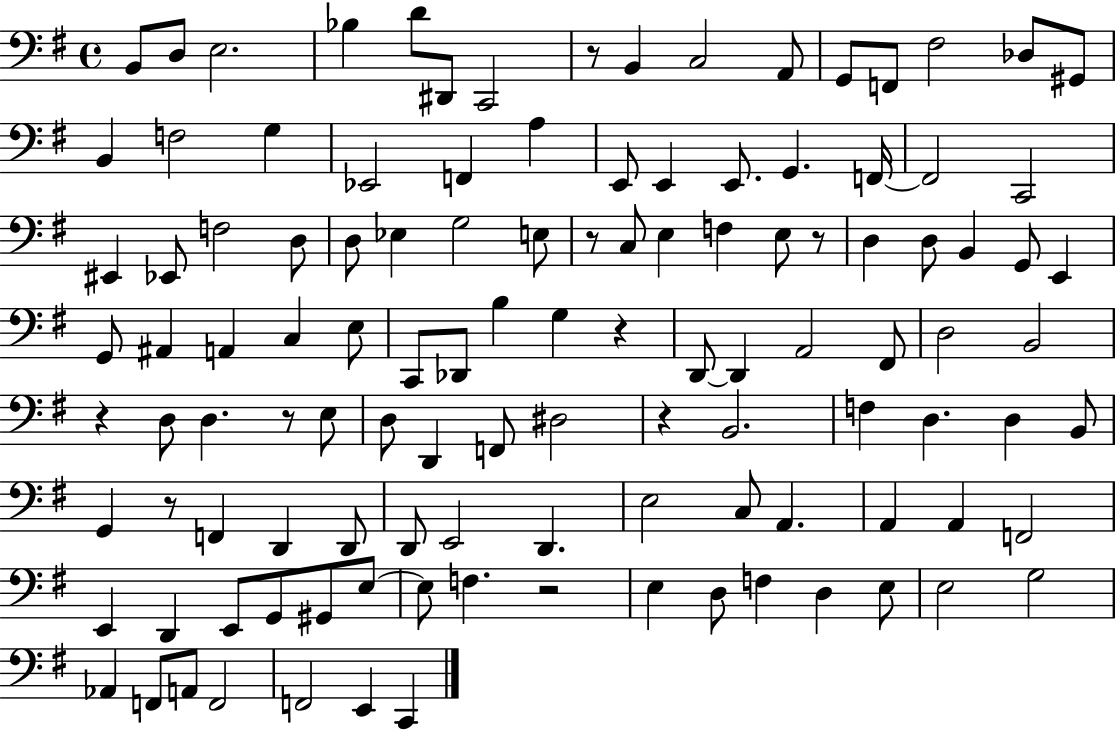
X:1
T:
M:C
L:1/8
K:G clef=bass
B,, D, E,6 | _B,2 D ^D,, C,,4 | z B,,2 C,4 A,, | G,, =F,, ^F,4 _D, ^G,, |
B,,2 =F,4 G,2 | _E,,4 =F,,2 A,2 | E,, E,,2 E,,3/2 G,,3 =F,,/2- | =F,,4 C,,4 |
^E,,2 _E,, =F,4 D, | D, _E,2 G,4 =E, | z C, E,2 =F,2 E, z | D,2 D, B,,2 G,, E,,2 |
G,, ^A,,2 =A,,2 C,2 E, | C,, _D,, B,2 G,2 z2 | D,,- D,,2 A,,4 F,, | D,4 B,,4 |
z2 D, D,3 z E, | D, D,,2 =F,, ^D,4 | z2 B,,6 | =F,2 D,3 D,2 B,, |
G,,2 z =F,,2 D,,2 D,, | D,, E,,4 D,,3 | E,4 C, A,,3 | A,,2 A,,2 =F,,4 |
E,,2 D,,2 E,, G,, ^G,, E,- | E, =F,3 z4 | E,2 D, =F,2 D,2 E, | E,4 G,4 |
_A,,2 =F,, =A,, =F,,4 | =F,,4 E,,2 C,,2 |]